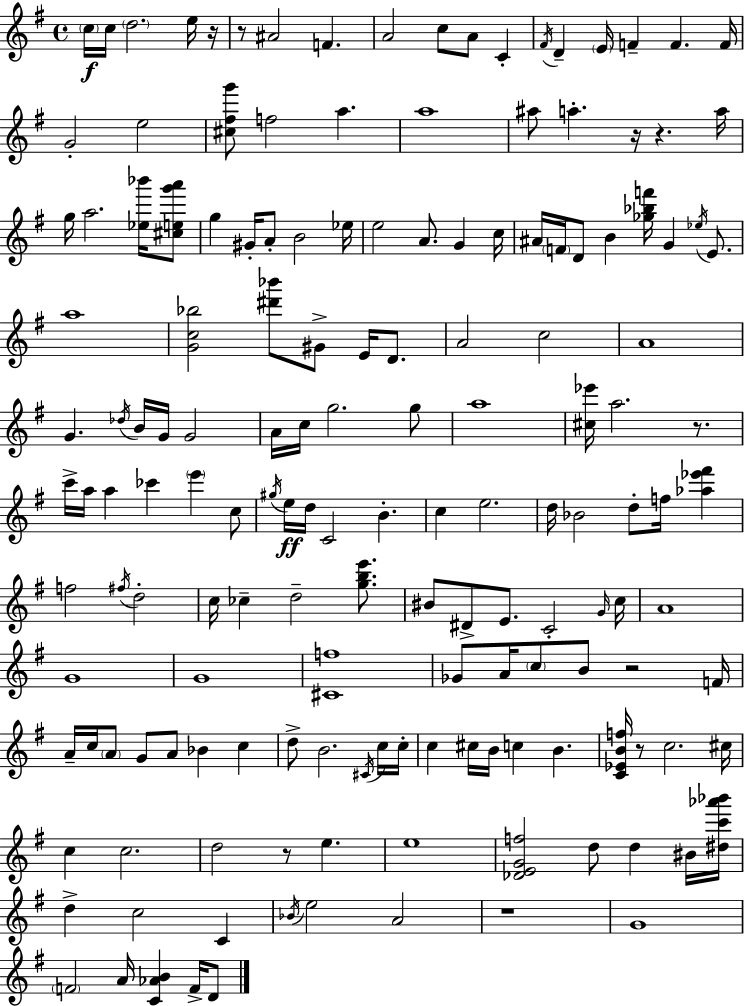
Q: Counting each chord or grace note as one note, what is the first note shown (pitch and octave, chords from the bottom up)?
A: C5